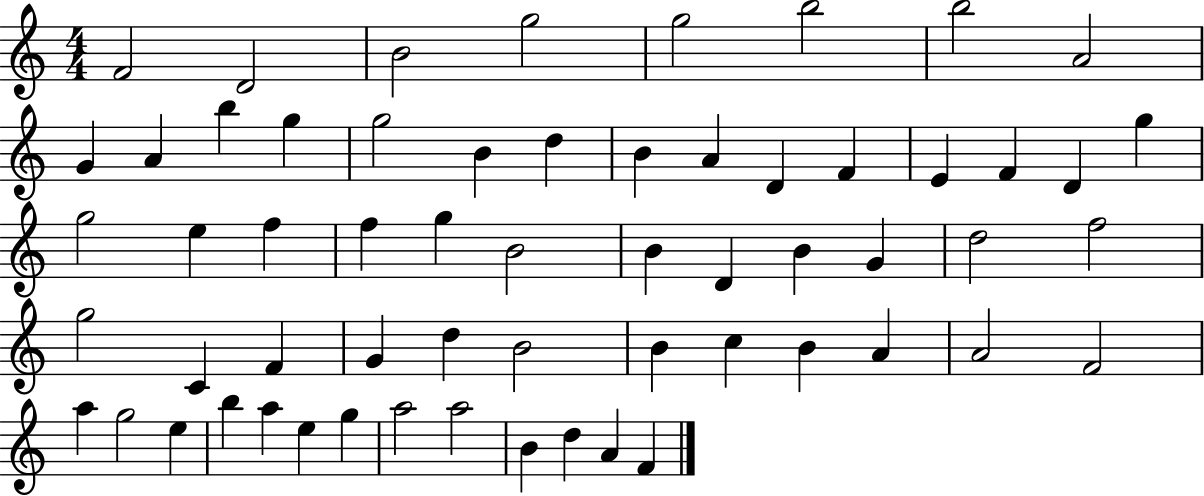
F4/h D4/h B4/h G5/h G5/h B5/h B5/h A4/h G4/q A4/q B5/q G5/q G5/h B4/q D5/q B4/q A4/q D4/q F4/q E4/q F4/q D4/q G5/q G5/h E5/q F5/q F5/q G5/q B4/h B4/q D4/q B4/q G4/q D5/h F5/h G5/h C4/q F4/q G4/q D5/q B4/h B4/q C5/q B4/q A4/q A4/h F4/h A5/q G5/h E5/q B5/q A5/q E5/q G5/q A5/h A5/h B4/q D5/q A4/q F4/q